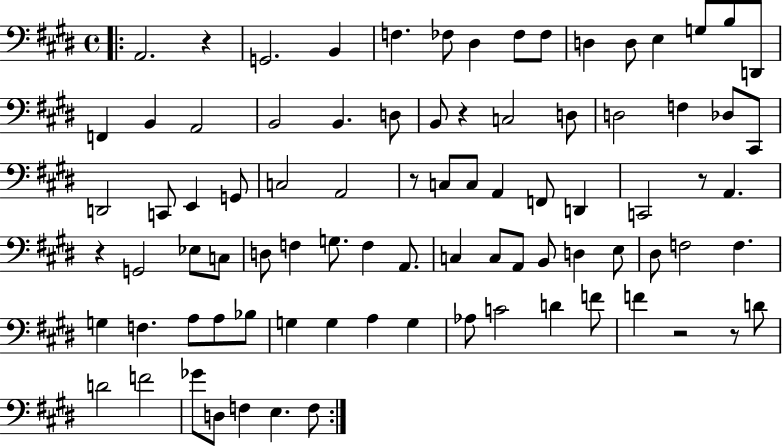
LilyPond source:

{
  \clef bass
  \time 4/4
  \defaultTimeSignature
  \key e \major
  \repeat volta 2 { \bar ".|:" a,2. r4 | g,2. b,4 | f4. fes8 dis4 fes8 fes8 | d4 d8 e4 g8 b8 d,8 | \break f,4 b,4 a,2 | b,2 b,4. d8 | b,8 r4 c2 d8 | d2 f4 des8 cis,8 | \break d,2 c,8 e,4 g,8 | c2 a,2 | r8 c8 c8 a,4 f,8 d,4 | c,2 r8 a,4. | \break r4 g,2 ees8 c8 | d8 f4 g8. f4 a,8. | c4 c8 a,8 b,8 d4 e8 | dis8 f2 f4. | \break g4 f4. a8 a8 bes8 | g4 g4 a4 g4 | aes8 c'2 d'4 f'8 | f'4 r2 r8 d'8 | \break d'2 f'2 | ges'8 d8 f4 e4. f8 | }
}